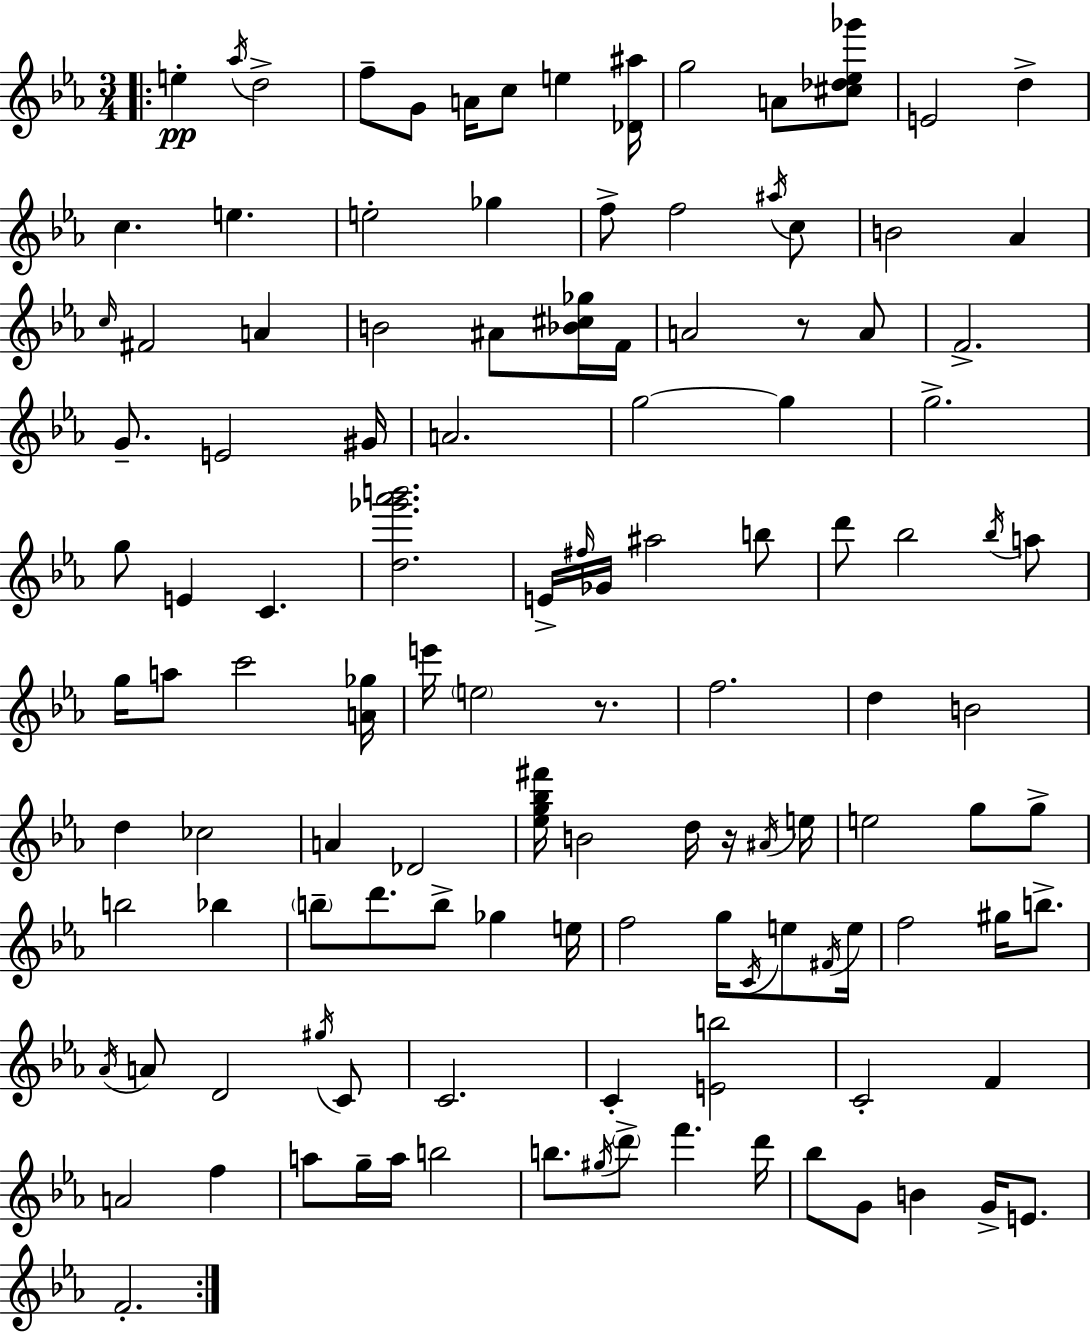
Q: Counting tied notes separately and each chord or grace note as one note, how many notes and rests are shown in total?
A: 121